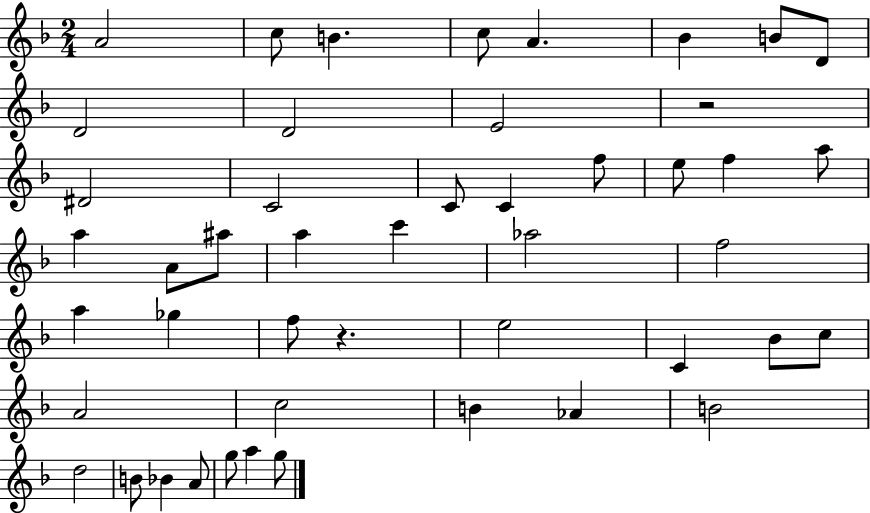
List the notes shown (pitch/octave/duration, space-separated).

A4/h C5/e B4/q. C5/e A4/q. Bb4/q B4/e D4/e D4/h D4/h E4/h R/h D#4/h C4/h C4/e C4/q F5/e E5/e F5/q A5/e A5/q A4/e A#5/e A5/q C6/q Ab5/h F5/h A5/q Gb5/q F5/e R/q. E5/h C4/q Bb4/e C5/e A4/h C5/h B4/q Ab4/q B4/h D5/h B4/e Bb4/q A4/e G5/e A5/q G5/e